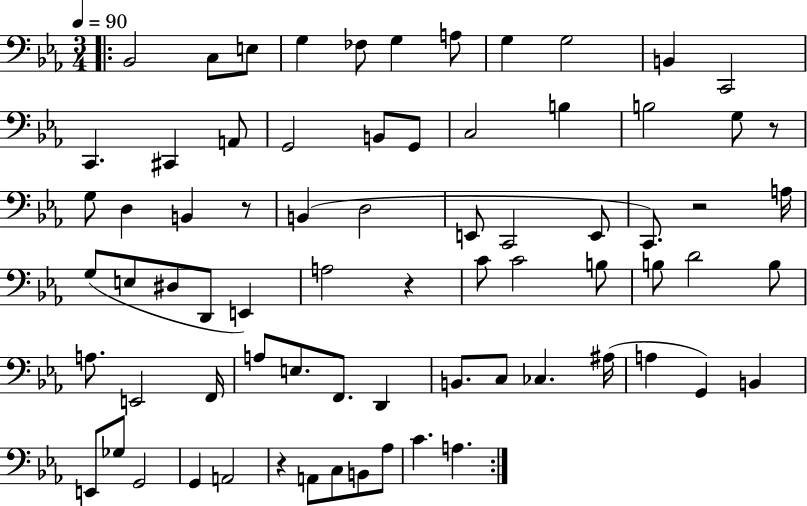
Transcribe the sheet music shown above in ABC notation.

X:1
T:
M:3/4
L:1/8
Q:1/4=90
K:Eb clef=bass
|: B,,4 C, =E, | G,2 _F, G,2 =A, | G,2 G,4 | =B,,2 C,,4 |
C,,3 ^C,,2 =A,, | G,,4 =B,, G,, | C,4 =B,2 | =B,4 G, z |
G, D,2 =B,,2 z | (=B,,2 D,4 | =E,, C,,4 =E,, | C,,3/2) z4 =A,/2 |
(G, =E, ^D, =D,, =E,,2) | =A,4 z2 | C C4 =B, | =B, D4 =B, |
=A,3/2 =E,,4 F,,/2 | =A, =E,3/2 F,,3/2 D,,2 | =B,,3/2 C, _C,3 (^A,/2 | =A,2 G,,2) =B,,2 |
=E,, _G, =G,,4 | G,,2 =A,,4 | z2 =A,, C, =B,, _A, | C3 =A,3 :|